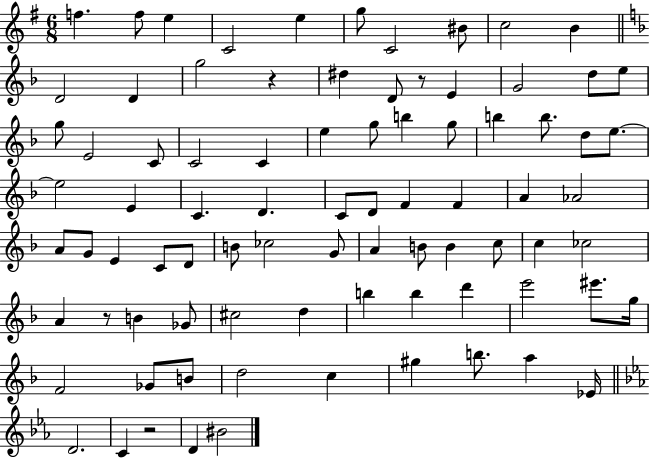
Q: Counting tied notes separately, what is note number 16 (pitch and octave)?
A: E4